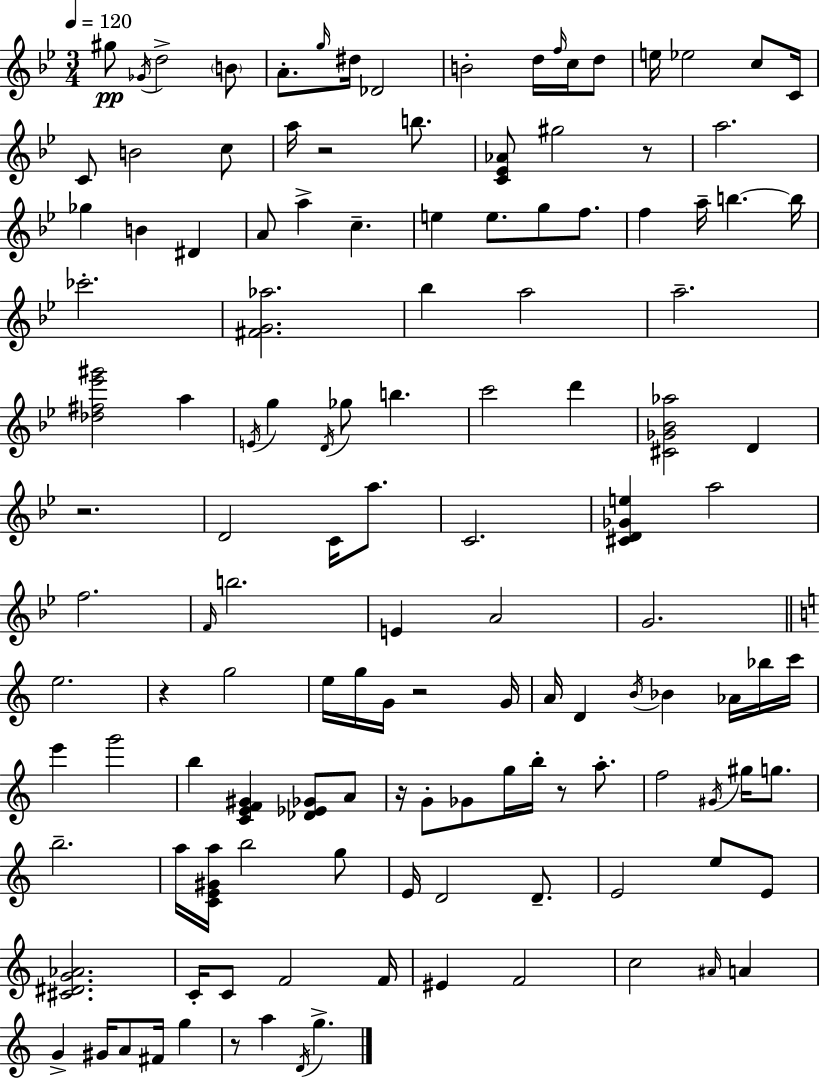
X:1
T:
M:3/4
L:1/8
Q:1/4=120
K:Bb
!pp!^g {/_G/2} !accent!d4 =B | .A3/2 {g/2} ^d/2 _D4 | .=B4 d/2 {f/2} c/2 d | =e/2 _e4 c C/2 |
C =B4 c | a/2 z4 =b3/2 | [CE_A] ^g4 z | a6 |
_g2 =B2 ^D2 | A !accent!a2 !tenuto!c3 | =e2 =e3/2 g f3/2 | f2 !tenuto!a/2 =b3- =b/2 |
._c'6 | [^FG_a]6 | b2 a4 | !tenuto!a6 |
[_d^fe'^g']4 a2 | {/=E/2} g2 {/D/2} _g =b3 | c'4 d'2 | [^C_GB_a]4 D2 |
z6 | D4 C/2 a3/2 | C6 | [^CD_G=e]2 a4 |
f6 | {F/2} =b6 | =E2 A4 | G6 ||
K:Am
e6 | z2 g4 | e/2 g/2 G/2 z4 G/2 | A/2 D2 {/B/2} _B2 _A/2 _b/2 c'/2 |
e'2 g'4 | b2 [CEF^G]2 [_D_E_G] A | z/2 .G _G =g/2 .b/2 z .a3/2 | f4 {/^G/2} ^g/2 =g3/2 |
!tenuto!b6 | a/2 [CE^Ga]/2 b4 =g | E/2 D4 !tenuto!D3/2 | E4 e E |
[^C^DG_A]6 | .C/2 C F4 F/2 | ^E2 F4 | c4 {^A/2} =A2 |
!accent!G2 ^G/2 A ^F/2 =g2 | z a2 {/D/2} !accent!g3 |]